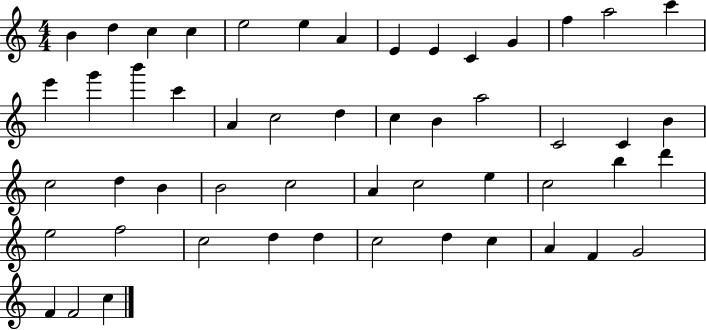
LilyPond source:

{
  \clef treble
  \numericTimeSignature
  \time 4/4
  \key c \major
  b'4 d''4 c''4 c''4 | e''2 e''4 a'4 | e'4 e'4 c'4 g'4 | f''4 a''2 c'''4 | \break e'''4 g'''4 b'''4 c'''4 | a'4 c''2 d''4 | c''4 b'4 a''2 | c'2 c'4 b'4 | \break c''2 d''4 b'4 | b'2 c''2 | a'4 c''2 e''4 | c''2 b''4 d'''4 | \break e''2 f''2 | c''2 d''4 d''4 | c''2 d''4 c''4 | a'4 f'4 g'2 | \break f'4 f'2 c''4 | \bar "|."
}